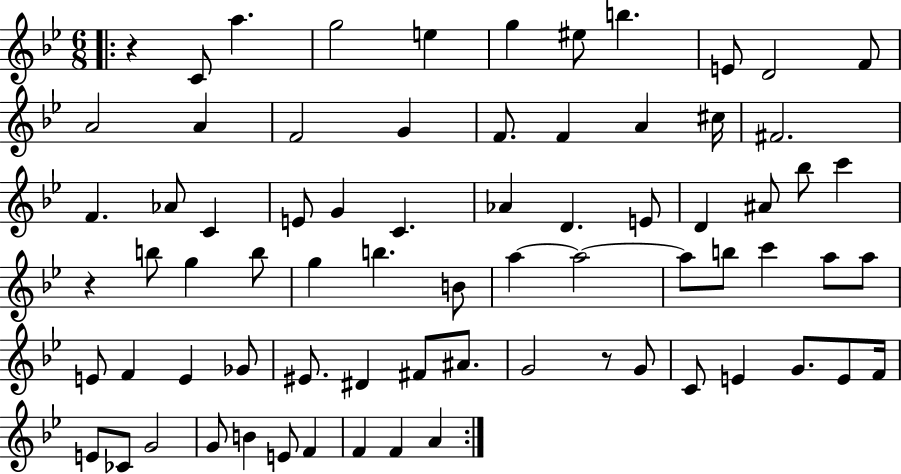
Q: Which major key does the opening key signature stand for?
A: Bb major